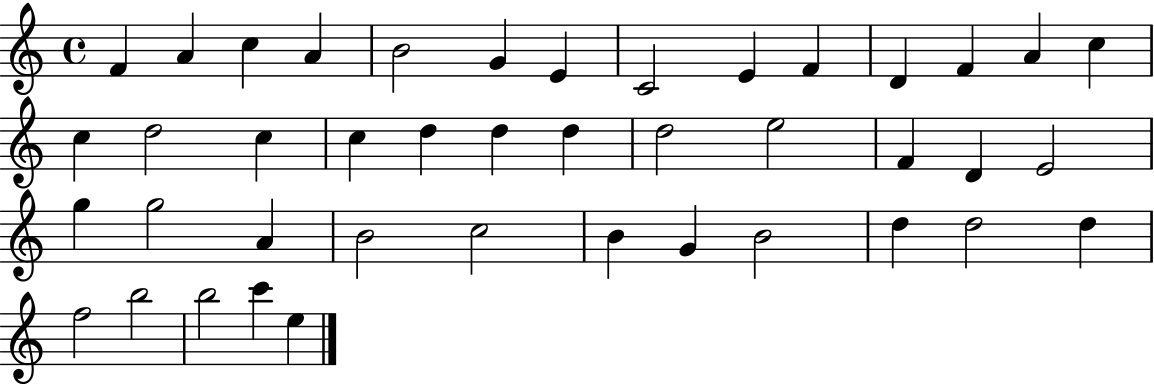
X:1
T:
M:C
L:1/8
K:C
F2 A2 c2 A2 | B4 G2 E2 | C4 E2 F2 | D2 F2 A2 c2 |
c2 d4 c2 | c2 d2 d2 d2 | d4 e4 | F2 D2 E4 |
g2 g4 A2 | B4 c4 | B2 G2 B4 | d2 d4 d2 |
f4 b4 | b4 c'2 e2 |]